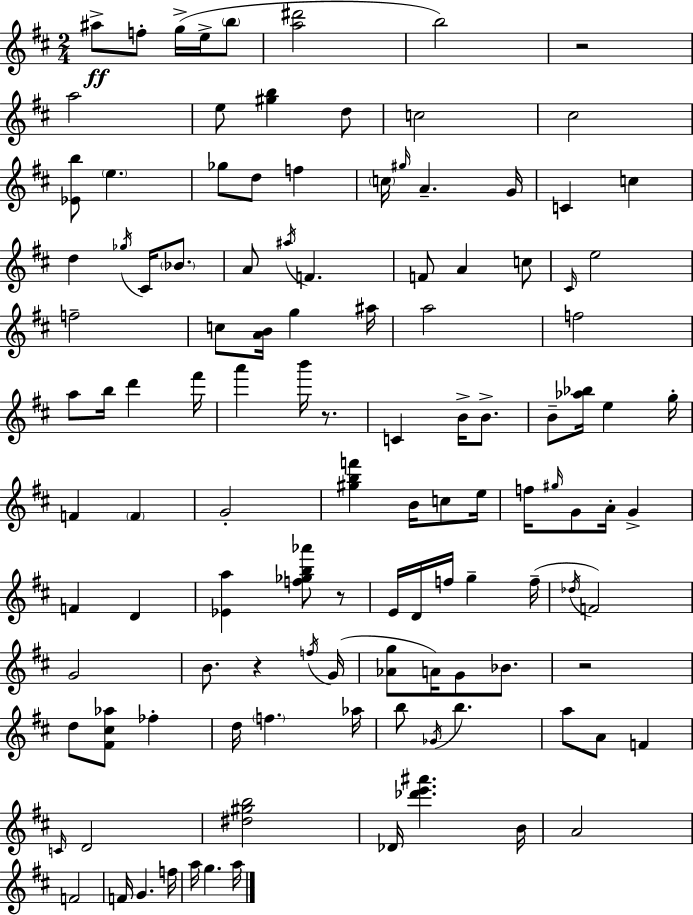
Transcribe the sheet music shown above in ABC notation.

X:1
T:
M:2/4
L:1/8
K:D
!ff!!accent!^a .=f (!accent!g/2 !accent!e/2 b | [a^d']4 | b4) | z4 |
a4 | e [^gb]2 d | =c4 | c4 |
[_Eb] =e3 | _g d =f2 | =c/2 {^g/2} !tenuto!A3 =G/2 | =C2 =c2 |
d2 {/_g/2} C/2 _B3/2 | A {/^a/2} =F3 | =F A2 =c | {C/2} e4 |
!tenuto!=f4 | =c [AB]/2 g2 ^a/2 | a4 | =f4 |
a b/2 d'2 f'/2 | a'2 b'/2 z3/2 | =C2 !accent!B/2 !accent!B3/2 | !tenuto!B [_a_b]/2 e2 .g/2 |
=F2 =F2 | .G4 | [^gb=f']2 B/2 =c e/2 | =f/2 {^g/2} =G .A/2 !accent!=G2 |
=F2 D2 | [_Ea]2 [=f_gb_a'] z | E/2 D/2 =f/2 !tenuto!g2 (!tenuto!=f/2 | {/_d/2} =F4) |
G4 | B3/2 z2 {/=f/2} (G/2 | [_Ag] =A/2) G _B3/2 | z4 |
d [Fc_a] ._f2 | d/2 =f3 _a/2 | b {/_G/2} b3 | a A =F2 |
{=C/2} D4 | [^d^gb]4 | _D/2 [_d'e'^a']3 B/2 | A4 |
=F4 | =F/2 G3 =f/2 | a/2 g3 a/2 |]